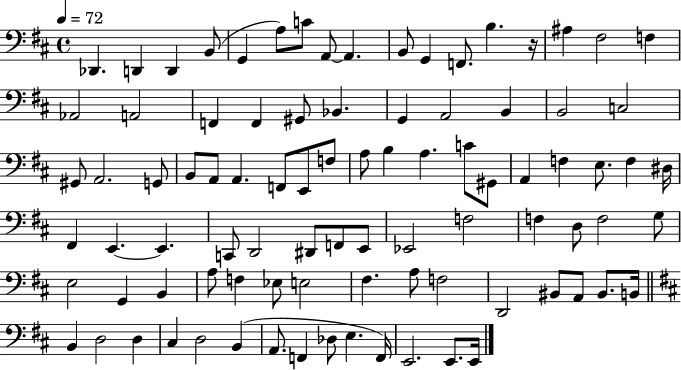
{
  \clef bass
  \time 4/4
  \defaultTimeSignature
  \key d \major
  \tempo 4 = 72
  des,4. d,4 d,4 b,8( | g,4 a8) c'8 a,8~ a,4. | b,8 g,4 f,8. b4. r16 | ais4 fis2 f4 | \break aes,2 a,2 | f,4 f,4 gis,8 bes,4. | g,4 a,2 b,4 | b,2 c2 | \break gis,8 a,2. g,8 | b,8 a,8 a,4. f,8 e,8 f8 | a8 b4 a4. c'8 gis,8 | a,4 f4 e8. f4 dis16 | \break fis,4 e,4.~ e,4. | c,8 d,2 dis,8 f,8 e,8 | ees,2 f2 | f4 d8 f2 g8 | \break e2 g,4 b,4 | a8 f4 ees8 e2 | fis4. a8 f2 | d,2 bis,8 a,8 bis,8. b,16 | \break \bar "||" \break \key d \major b,4 d2 d4 | cis4 d2 b,4( | a,8. f,4 des8 e4. f,16) | e,2. e,8. e,16 | \break \bar "|."
}